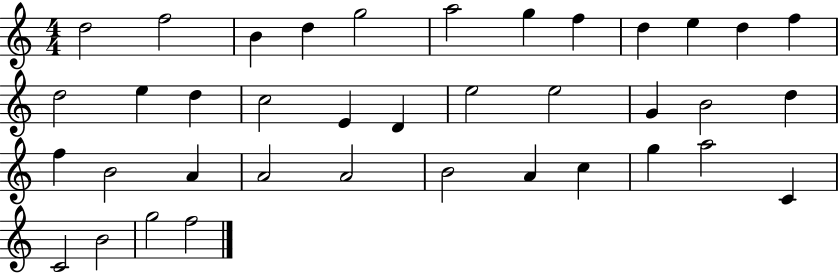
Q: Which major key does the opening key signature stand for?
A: C major